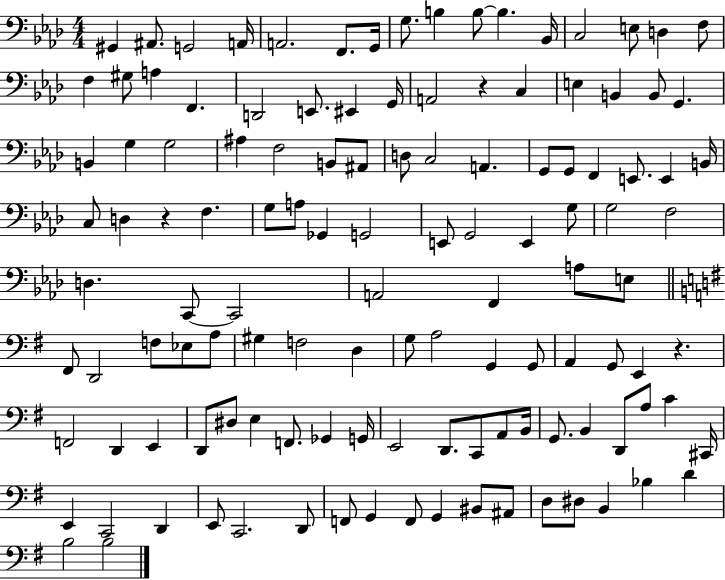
G#2/q A#2/e. G2/h A2/s A2/h. F2/e. G2/s G3/e. B3/q B3/e B3/q. Bb2/s C3/h E3/e D3/q F3/e F3/q G#3/e A3/q F2/q. D2/h E2/e. E#2/q G2/s A2/h R/q C3/q E3/q B2/q B2/e G2/q. B2/q G3/q G3/h A#3/q F3/h B2/e A#2/e D3/e C3/h A2/q. G2/e G2/e F2/q E2/e. E2/q B2/s C3/e D3/q R/q F3/q. G3/e A3/e Gb2/q G2/h E2/e G2/h E2/q G3/e G3/h F3/h D3/q. C2/e C2/h A2/h F2/q A3/e E3/e F#2/e D2/h F3/e Eb3/e A3/e G#3/q F3/h D3/q G3/e A3/h G2/q G2/e A2/q G2/e E2/q R/q. F2/h D2/q E2/q D2/e D#3/e E3/q F2/e. Gb2/q G2/s E2/h D2/e. C2/e A2/e B2/s G2/e. B2/q D2/e A3/e C4/q C#2/s E2/q C2/h D2/q E2/e C2/h. D2/e F2/e G2/q F2/e G2/q B#2/e A#2/e D3/e D#3/e B2/q Bb3/q D4/q B3/h B3/h